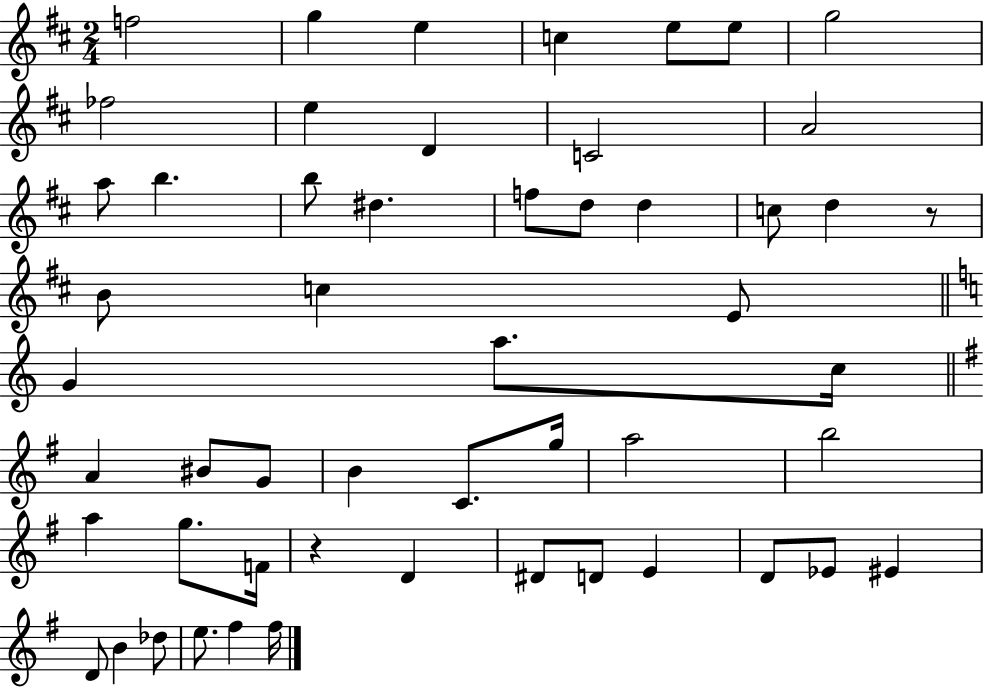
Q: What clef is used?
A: treble